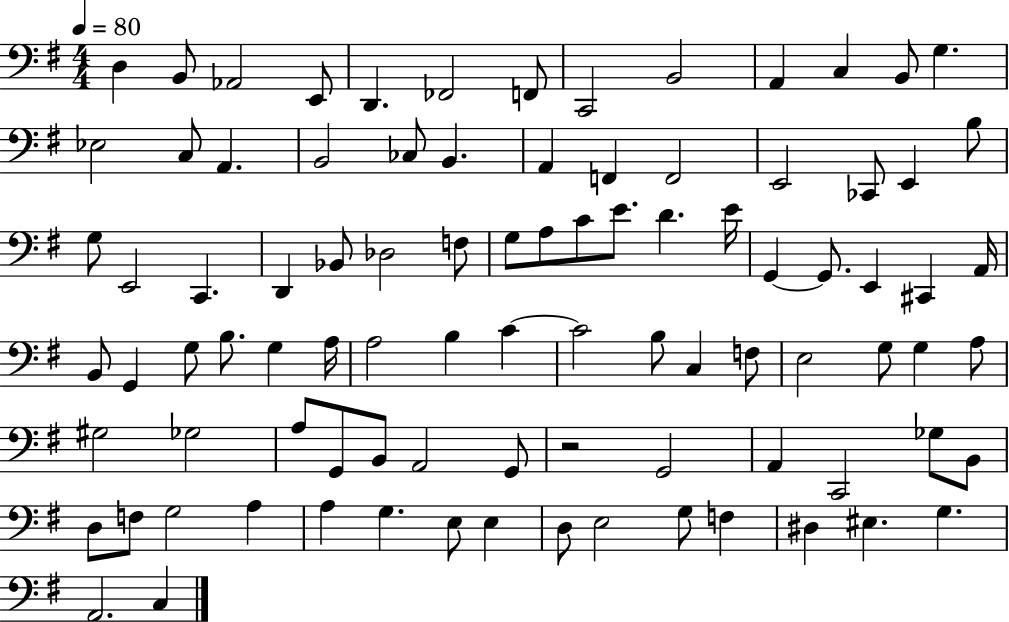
{
  \clef bass
  \numericTimeSignature
  \time 4/4
  \key g \major
  \tempo 4 = 80
  d4 b,8 aes,2 e,8 | d,4. fes,2 f,8 | c,2 b,2 | a,4 c4 b,8 g4. | \break ees2 c8 a,4. | b,2 ces8 b,4. | a,4 f,4 f,2 | e,2 ces,8 e,4 b8 | \break g8 e,2 c,4. | d,4 bes,8 des2 f8 | g8 a8 c'8 e'8. d'4. e'16 | g,4~ g,8. e,4 cis,4 a,16 | \break b,8 g,4 g8 b8. g4 a16 | a2 b4 c'4~ | c'2 b8 c4 f8 | e2 g8 g4 a8 | \break gis2 ges2 | a8 g,8 b,8 a,2 g,8 | r2 g,2 | a,4 c,2 ges8 b,8 | \break d8 f8 g2 a4 | a4 g4. e8 e4 | d8 e2 g8 f4 | dis4 eis4. g4. | \break a,2. c4 | \bar "|."
}